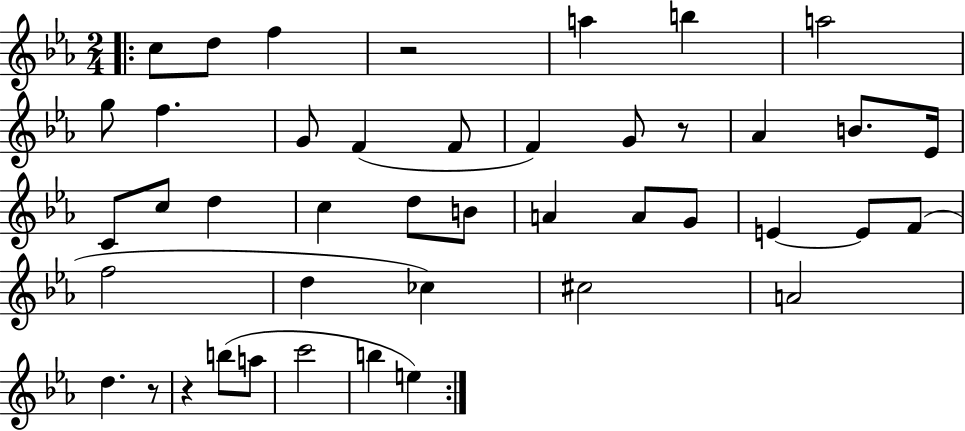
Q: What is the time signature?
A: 2/4